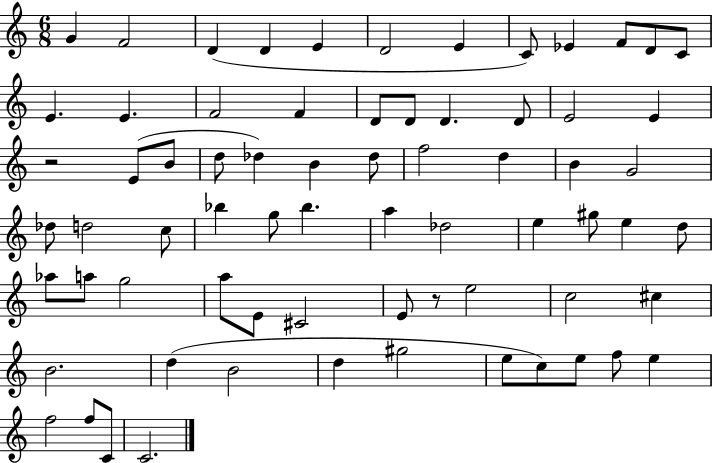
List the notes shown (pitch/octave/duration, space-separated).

G4/q F4/h D4/q D4/q E4/q D4/h E4/q C4/e Eb4/q F4/e D4/e C4/e E4/q. E4/q. F4/h F4/q D4/e D4/e D4/q. D4/e E4/h E4/q R/h E4/e B4/e D5/e Db5/q B4/q Db5/e F5/h D5/q B4/q G4/h Db5/e D5/h C5/e Bb5/q G5/e Bb5/q. A5/q Db5/h E5/q G#5/e E5/q D5/e Ab5/e A5/e G5/h A5/e E4/e C#4/h E4/e R/e E5/h C5/h C#5/q B4/h. D5/q B4/h D5/q G#5/h E5/e C5/e E5/e F5/e E5/q F5/h F5/e C4/e C4/h.